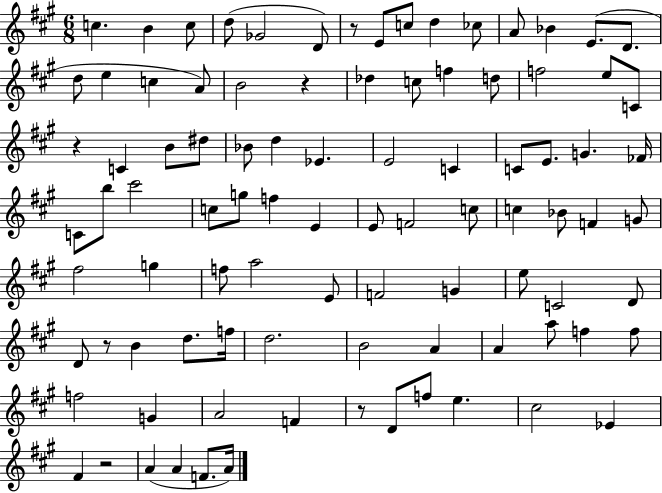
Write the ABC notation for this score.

X:1
T:
M:6/8
L:1/8
K:A
=c3 B2 =c | (d _G4 D) | z E =c d2 _c | A _B2 (E3/2 D3/2 |
d e2 =c2 A) | B4 z2 | _d2 =c =f2 =d | =f4 e =C |
z2 =C2 B ^d | _B d2 _E3 | E4 =C2 | =C E3/2 =G3 _F/2 |
=C b ^c'4 | =c =g =f2 E2 | E =F4 =c | =c2 _B =F2 =G |
f4 =g2 | =f a4 E | =F4 =G2 | e =C4 D |
D z B2 d3/2 =f/2 | d6 | B4 A2 | A2 a =f2 =f |
=f4 =G2 | A4 =F2 | z D =f e3 | c4 _E2 |
F2 z4 | (A2 A2 =F3/2 A/2) |]